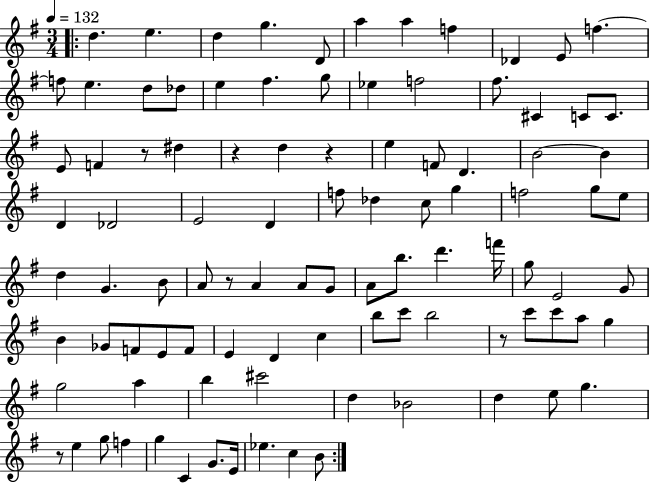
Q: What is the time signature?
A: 3/4